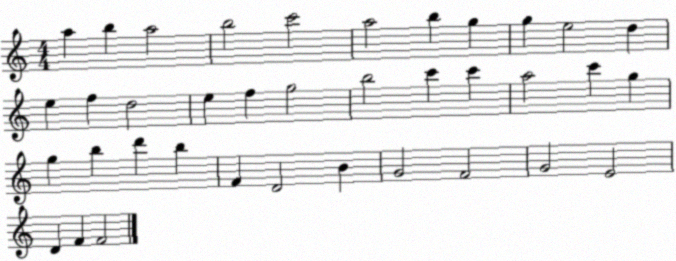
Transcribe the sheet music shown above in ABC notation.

X:1
T:
M:4/4
L:1/8
K:C
a2 b2 a4 | b4 c'4 | a4 b2 g2 | g2 e4 d2 |
e2 f2 d4 | e2 f2 g4 | b4 c'2 c'2 | a4 c'2 g2 |
g2 b2 d'2 b2 | F2 D4 B2 | G4 F4 | G4 E4 |
D2 F2 F4 |]